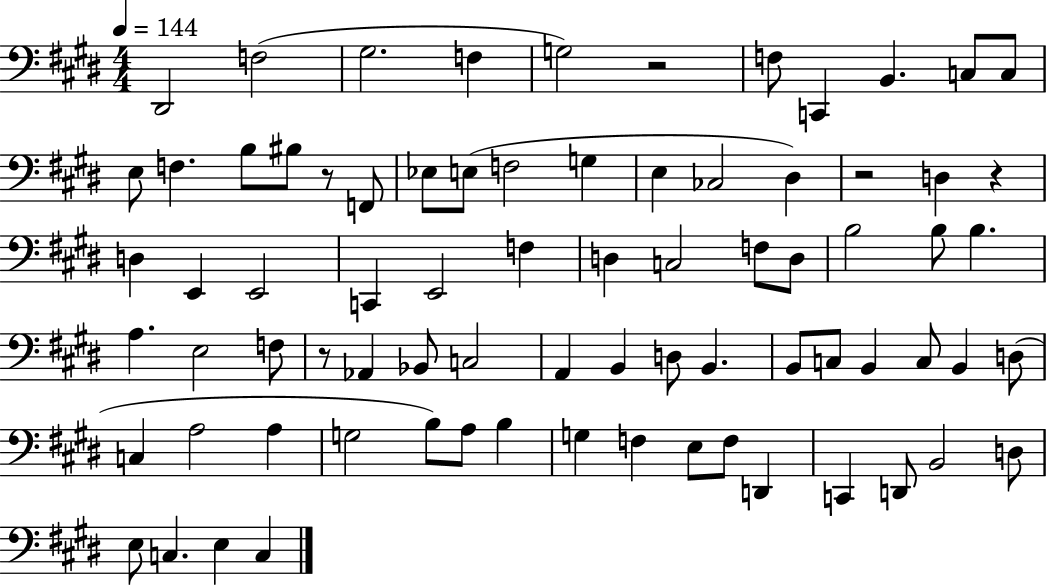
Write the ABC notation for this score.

X:1
T:
M:4/4
L:1/8
Q:1/4=144
K:E clef=bass
D,,4 (=F,4 | G,6 =F,2 | =G,4) z4 | =F, =C,,2 B,,3 =C, =C, |
E, =F,3 B, ^B, z =F,, | _E, (=E, =F,4 =G,2 | E,2 _C,4 D,2) | z4 =D,2 z2 |
=D,2 E,,2 E,,4 | =C,,2 E,,4 =F,2 | =D,2 =C,4 =F, =D, | B,4 B, B,3 |
A,3 E,4 =F, | z _A,,2 _B,, =C,4 | A,,2 B,,2 =D, B,,3 | B,, =C, B,,2 =C, B,,2 (=D, |
=C,2 A,4 A,2 | =G,4 B,) A, B,2 | =G,2 =F,2 E, =F, =D,,2 | =C,,2 =D,, B,,4 =D, |
E, =C,3 E,2 =C,2 |]